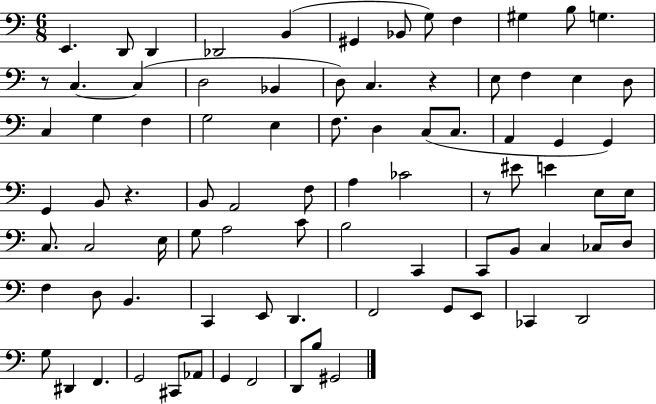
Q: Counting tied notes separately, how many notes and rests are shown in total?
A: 84